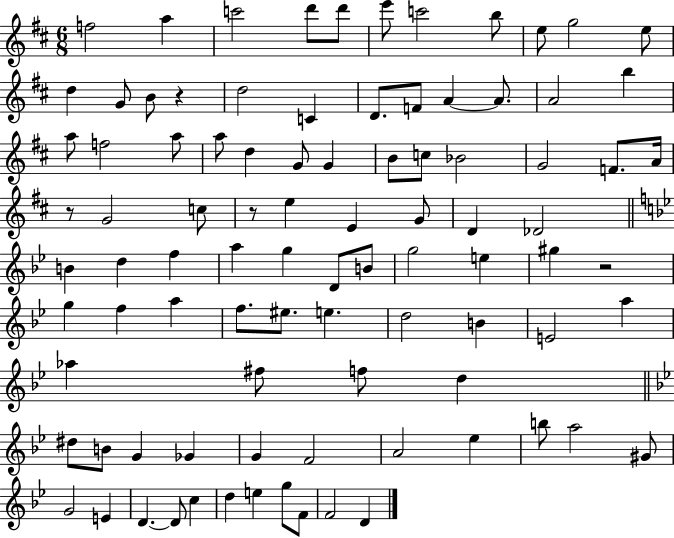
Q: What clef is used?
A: treble